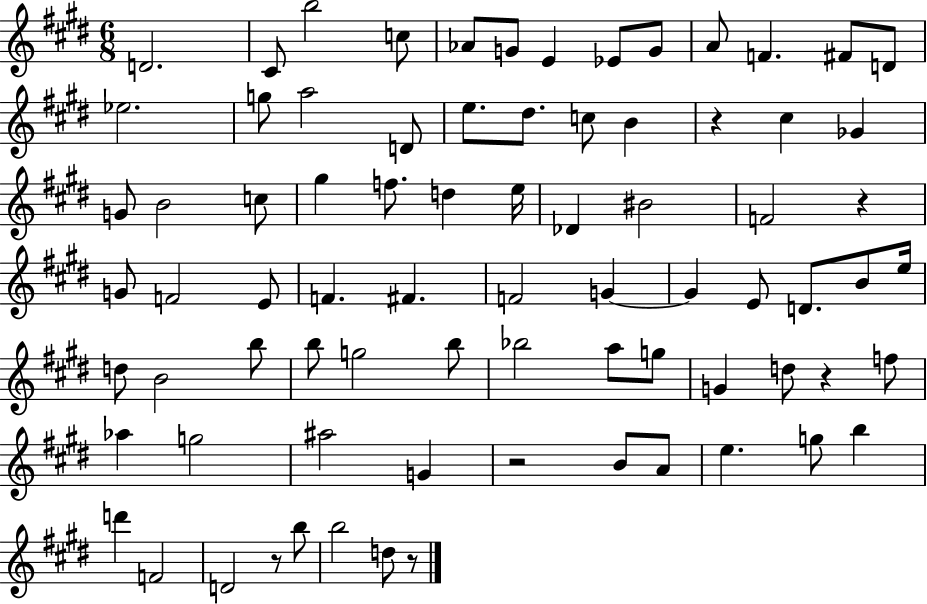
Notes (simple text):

D4/h. C#4/e B5/h C5/e Ab4/e G4/e E4/q Eb4/e G4/e A4/e F4/q. F#4/e D4/e Eb5/h. G5/e A5/h D4/e E5/e. D#5/e. C5/e B4/q R/q C#5/q Gb4/q G4/e B4/h C5/e G#5/q F5/e. D5/q E5/s Db4/q B#4/h F4/h R/q G4/e F4/h E4/e F4/q. F#4/q. F4/h G4/q G4/q E4/e D4/e. B4/e E5/s D5/e B4/h B5/e B5/e G5/h B5/e Bb5/h A5/e G5/e G4/q D5/e R/q F5/e Ab5/q G5/h A#5/h G4/q R/h B4/e A4/e E5/q. G5/e B5/q D6/q F4/h D4/h R/e B5/e B5/h D5/e R/e